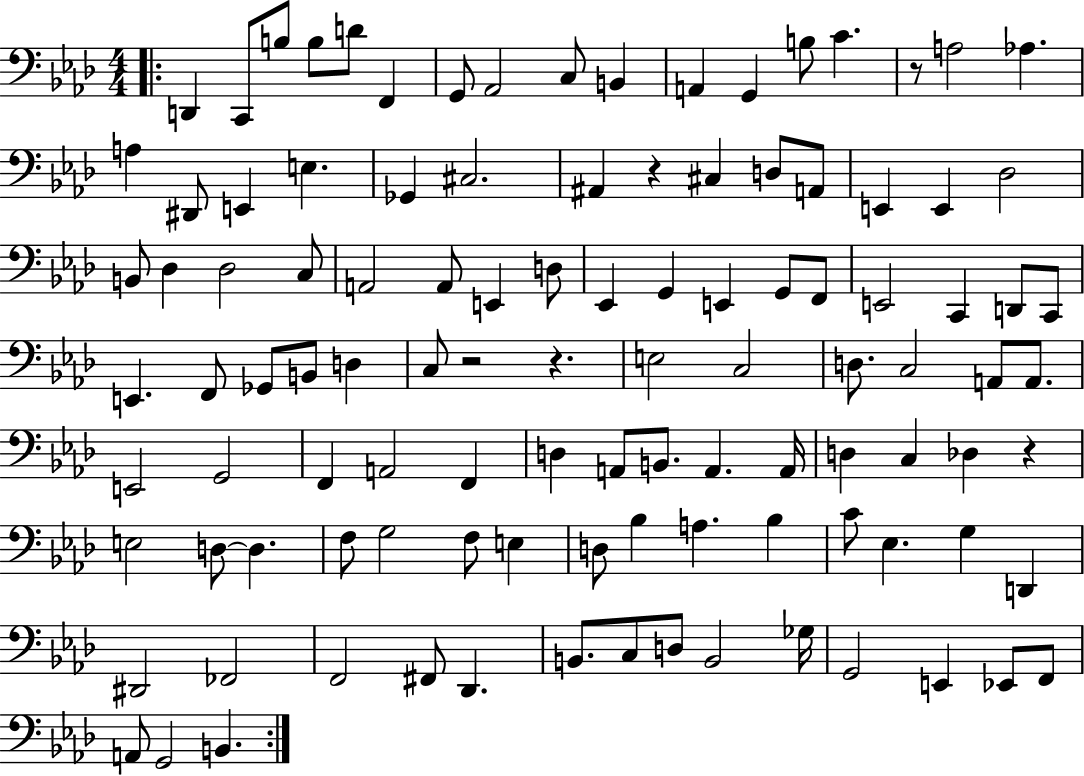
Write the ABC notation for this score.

X:1
T:
M:4/4
L:1/8
K:Ab clef=bass
|: =D,,2 C,, =B, =B, =D F,,2 | G,, A,,4 C, =B,,2 | =A,,2 G,,2 =B, C3 | z =A,4 _A,3 |
=A,2 ^D,, =E,,2 =E,3 | _G,,2 ^C,6 | ^A,,2 z2 ^C,2 =D, =A,, | =E,,2 =E,,2 D,4 |
=B,, D,2 D,4 C, | =A,,4 =A,, =E,,2 =D, | E,,2 G,,2 =E,,2 G,, F,, | =E,,4 C,,2 =D,, C,, |
=E,,3 F,, _G,, =B,, =D,2 | C, z4 z3 | =E,4 C,4 | =D,3/2 C,4 =A,, =A,,3/2 |
=E,,4 G,,4 | F,,2 =A,,4 F,,2 | =D,2 =A,, =B,,3/2 =A,,3 =A,,/2 | =D,2 C,2 _D,2 z2 |
=E,4 =D,- =D,3 | F, G,4 F, =E,2 | =D, B,2 =A,3 B,2 | C E,3 G,2 =D,,2 |
^D,,4 _F,,4 | F,,4 ^F,, D,,3 | =B,,3/2 C, =D, =B,,4 _G,/2 | G,,4 =E,,2 _E,, F,, |
=A,, G,,4 =B,,3 :|